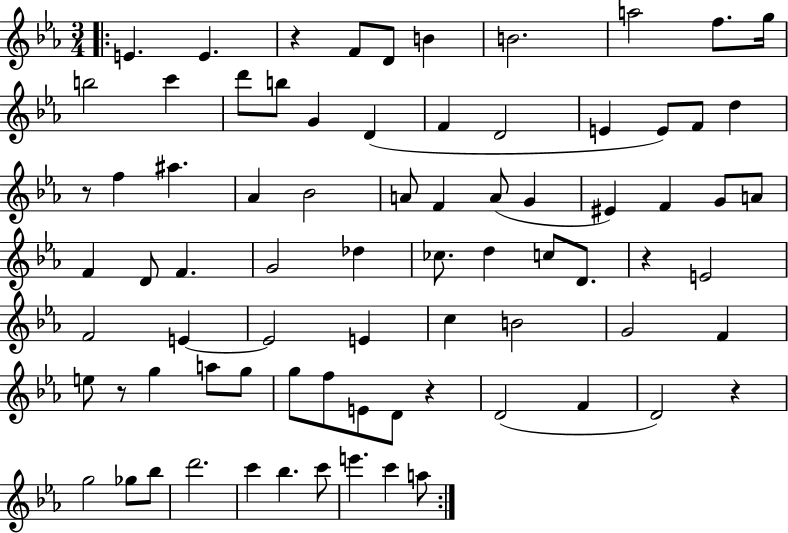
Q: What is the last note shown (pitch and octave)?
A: A5